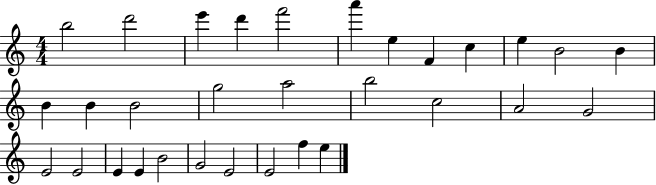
X:1
T:
M:4/4
L:1/8
K:C
b4 d'4 | e'2 d'2 f'4 | a'2 e2 F2 c2 | e2 B4 B2 |
B2 B2 B4 | g4 a4 | b4 c4 | A4 G4 |
E4 E4 | E2 E2 B4 | G4 E4 | E4 f2 e2 |]